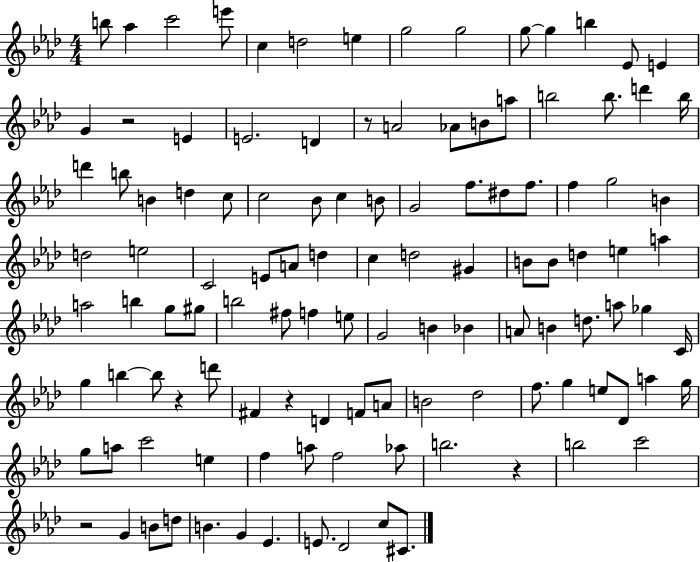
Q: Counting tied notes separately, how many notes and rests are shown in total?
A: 116